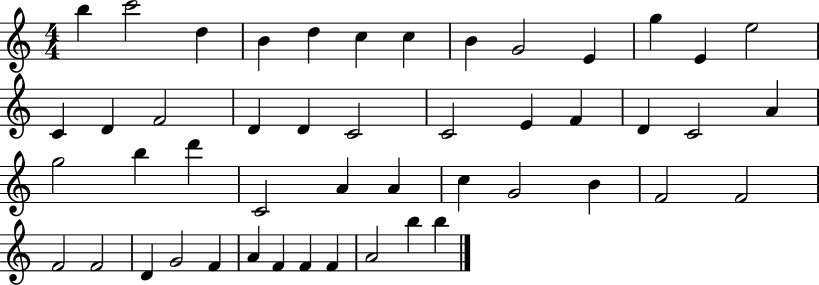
X:1
T:
M:4/4
L:1/8
K:C
b2 c'4 d2 | B2 d2 c2 c2 | B2 G4 E2 | g2 E2 e4 |
C2 D2 F4 | D2 D2 C4 | C4 E2 F2 | D2 C4 A2 |
g4 b2 d'2 | C4 A2 A2 | c2 G4 B2 | F4 F4 |
F4 F4 | D2 G4 F2 | A2 F2 F2 F2 | A4 b2 b2 |]